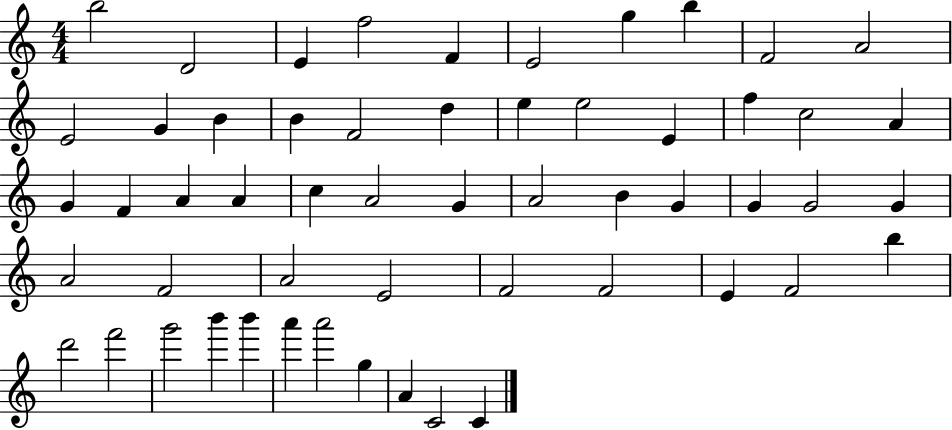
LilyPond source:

{
  \clef treble
  \numericTimeSignature
  \time 4/4
  \key c \major
  b''2 d'2 | e'4 f''2 f'4 | e'2 g''4 b''4 | f'2 a'2 | \break e'2 g'4 b'4 | b'4 f'2 d''4 | e''4 e''2 e'4 | f''4 c''2 a'4 | \break g'4 f'4 a'4 a'4 | c''4 a'2 g'4 | a'2 b'4 g'4 | g'4 g'2 g'4 | \break a'2 f'2 | a'2 e'2 | f'2 f'2 | e'4 f'2 b''4 | \break d'''2 f'''2 | g'''2 b'''4 b'''4 | a'''4 a'''2 g''4 | a'4 c'2 c'4 | \break \bar "|."
}